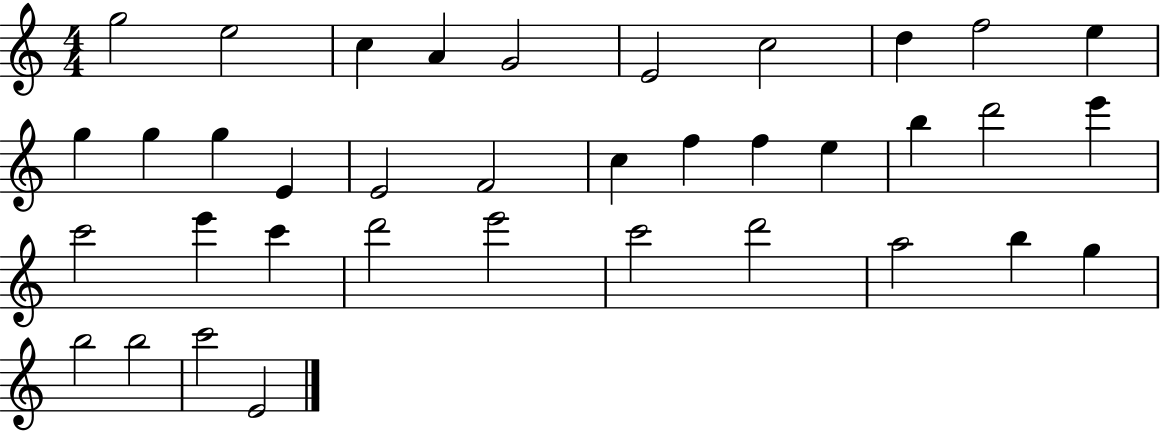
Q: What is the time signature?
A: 4/4